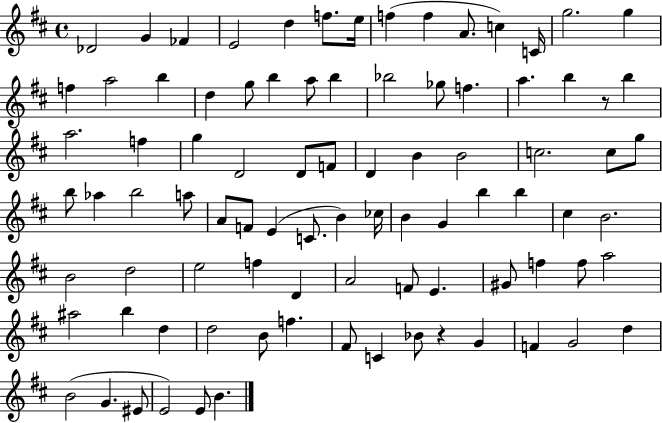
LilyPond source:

{
  \clef treble
  \time 4/4
  \defaultTimeSignature
  \key d \major
  des'2 g'4 fes'4 | e'2 d''4 f''8. e''16 | f''4( f''4 a'8. c''4) c'16 | g''2. g''4 | \break f''4 a''2 b''4 | d''4 g''8 b''4 a''8 b''4 | bes''2 ges''8 f''4. | a''4. b''4 r8 b''4 | \break a''2. f''4 | g''4 d'2 d'8 f'8 | d'4 b'4 b'2 | c''2. c''8 g''8 | \break b''8 aes''4 b''2 a''8 | a'8 f'8 e'4( c'8. b'4) ces''16 | b'4 g'4 b''4 b''4 | cis''4 b'2. | \break b'2 d''2 | e''2 f''4 d'4 | a'2 f'8 e'4. | gis'8 f''4 f''8 a''2 | \break ais''2 b''4 d''4 | d''2 b'8 f''4. | fis'8 c'4 bes'8 r4 g'4 | f'4 g'2 d''4 | \break b'2( g'4. eis'8 | e'2) e'8 b'4. | \bar "|."
}